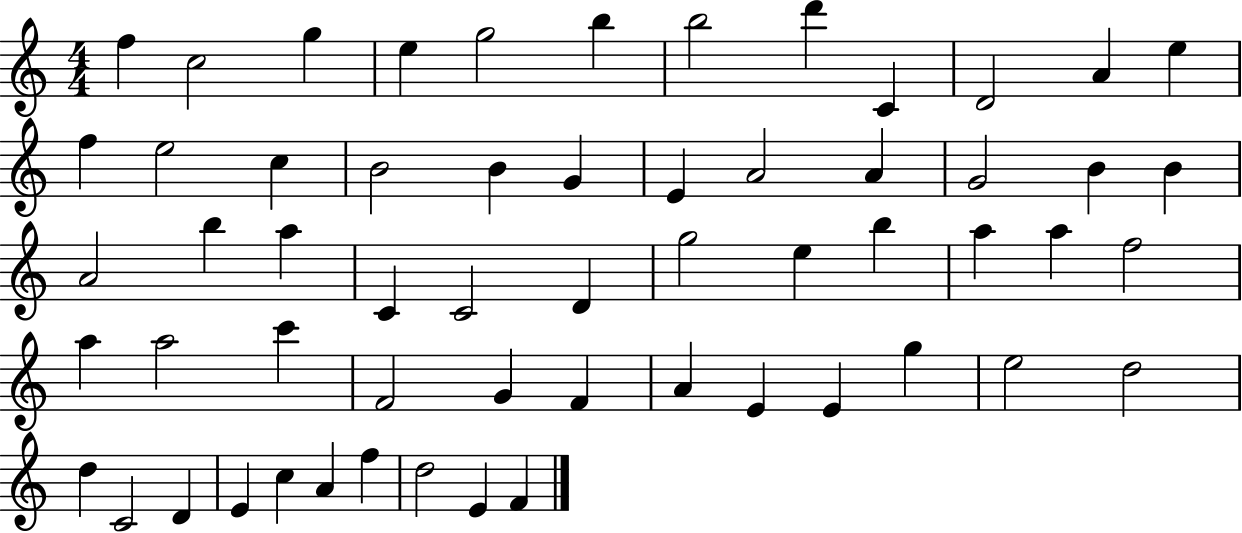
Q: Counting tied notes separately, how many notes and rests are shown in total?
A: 58